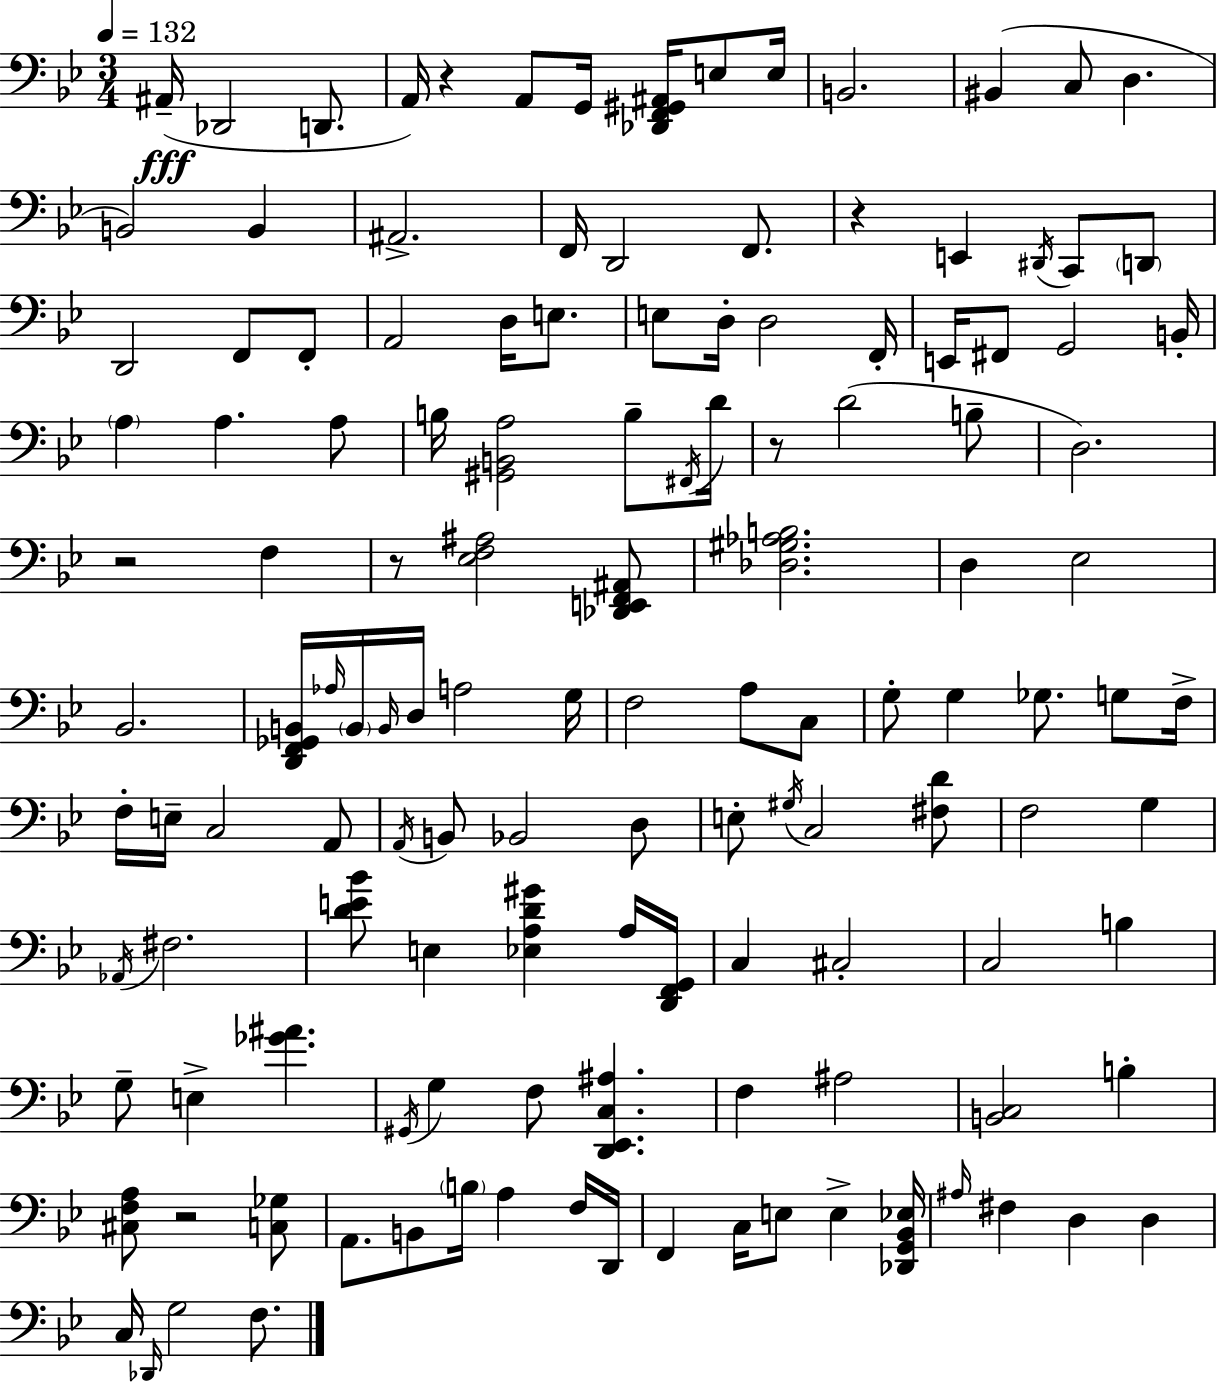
{
  \clef bass
  \numericTimeSignature
  \time 3/4
  \key g \minor
  \tempo 4 = 132
  ais,16--(\fff des,2 d,8. | a,16) r4 a,8 g,16 <des, f, gis, ais,>16 e8 e16 | b,2. | bis,4( c8 d4. | \break b,2) b,4 | ais,2.-> | f,16 d,2 f,8. | r4 e,4 \acciaccatura { dis,16 } c,8 \parenthesize d,8 | \break d,2 f,8 f,8-. | a,2 d16 e8. | e8 d16-. d2 f,16-. | e,16 fis,8 g,2 b,16-. | \break \parenthesize a4 a4. a8 | b16 <gis, b, a>2 b8-- \acciaccatura { fis,16 } d'16 | r8 d'2( b8-- | d2.) | \break r2 f4 | r8 <ees f ais>2 <des, e, f, ais,>8 | <des gis aes b>2. | d4 ees2 | \break bes,2. | <d, f, ges, b,>16 \grace { aes16 } \parenthesize b,16 \grace { b,16 } d16 a2 g16 | f2 a8 c8 | g8-. g4 ges8. g8 f16-> | \break f16-. e16-- c2 a,8 | \acciaccatura { a,16 } b,8 bes,2 d8 | e8-. \acciaccatura { gis16 } c2 <fis d'>8 | f2 g4 | \break \acciaccatura { aes,16 } fis2. | <d' e' bes'>8 e4 <ees a d' gis'>4 a16 <d, f, g,>16 | c4 cis2-. | c2 b4 | \break g8-- e4-> <ges' ais'>4. | \acciaccatura { gis,16 } g4 f8 <d, ees, c ais>4. | f4 ais2 | <b, c>2 b4-. | \break <cis f a>8 r2 <c ges>8 | a,8. b,8 \parenthesize b16 a4 f16 d,16 | f,4 c16 e8 e4-> <des, g, bes, ees>16 | \grace { ais16 } fis4 d4 d4 | \break c16 \grace { des,16 } g2 f8. | \bar "|."
}